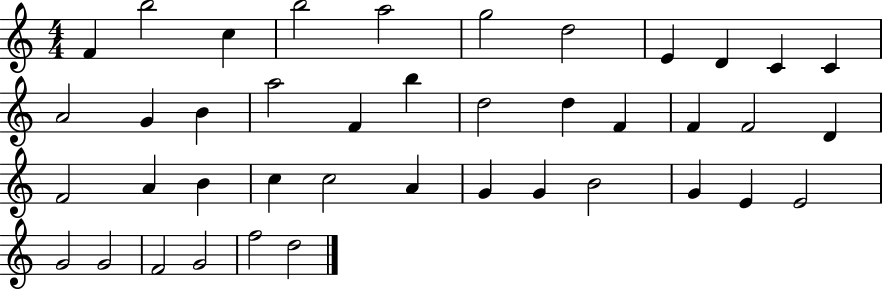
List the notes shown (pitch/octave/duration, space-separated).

F4/q B5/h C5/q B5/h A5/h G5/h D5/h E4/q D4/q C4/q C4/q A4/h G4/q B4/q A5/h F4/q B5/q D5/h D5/q F4/q F4/q F4/h D4/q F4/h A4/q B4/q C5/q C5/h A4/q G4/q G4/q B4/h G4/q E4/q E4/h G4/h G4/h F4/h G4/h F5/h D5/h